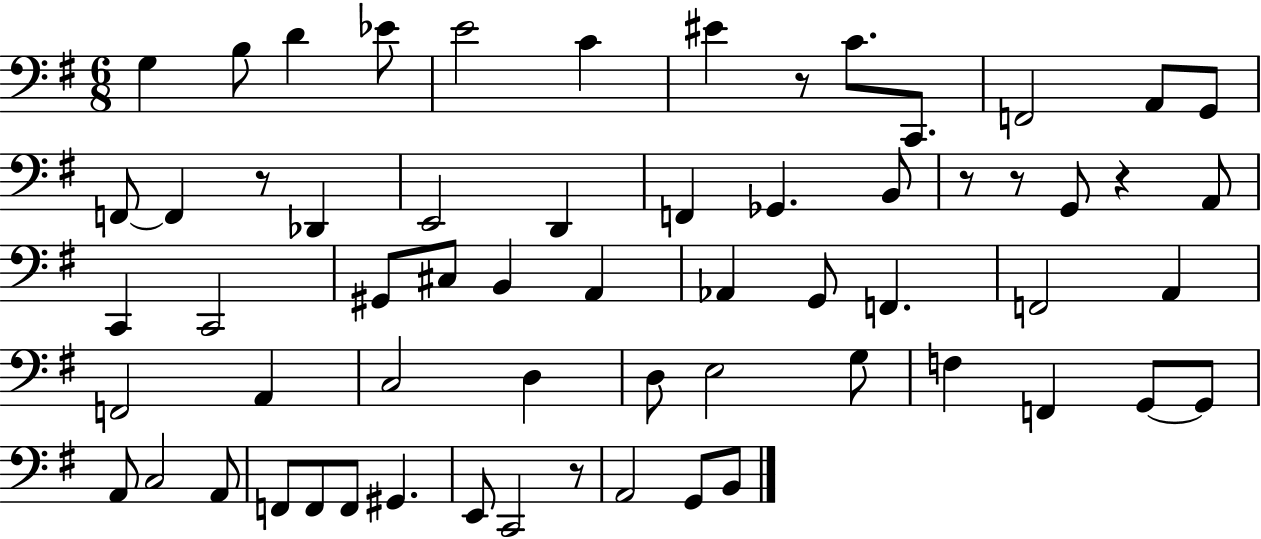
G3/q B3/e D4/q Eb4/e E4/h C4/q E#4/q R/e C4/e. C2/e. F2/h A2/e G2/e F2/e F2/q R/e Db2/q E2/h D2/q F2/q Gb2/q. B2/e R/e R/e G2/e R/q A2/e C2/q C2/h G#2/e C#3/e B2/q A2/q Ab2/q G2/e F2/q. F2/h A2/q F2/h A2/q C3/h D3/q D3/e E3/h G3/e F3/q F2/q G2/e G2/e A2/e C3/h A2/e F2/e F2/e F2/e G#2/q. E2/e C2/h R/e A2/h G2/e B2/e